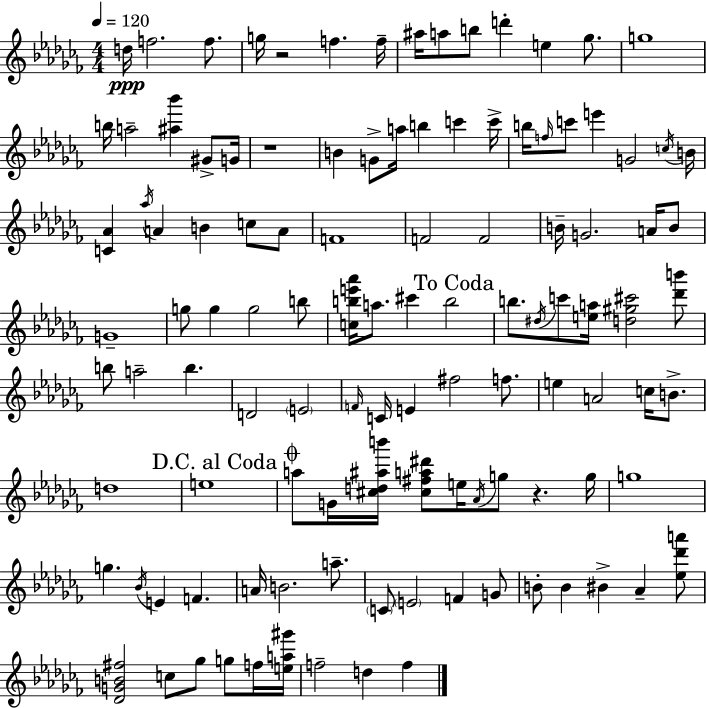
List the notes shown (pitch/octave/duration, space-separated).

D5/s F5/h. F5/e. G5/s R/h F5/q. F5/s A#5/s A5/e B5/e D6/q E5/q Gb5/e. G5/w B5/s A5/h [A#5,Bb6]/q G#4/e G4/s R/w B4/q G4/e A5/s B5/q C6/q C6/s B5/s {F5/s} C6/e E6/q G4/h {C5/s} B4/s [C4,Ab4]/q {Ab5/s} A4/q B4/q C5/e A4/e F4/w F4/h F4/h B4/s G4/h. A4/s B4/e G4/w G5/e G5/q G5/h B5/e [C5,B5,E6,Ab6]/s A5/e. C#6/q B5/h B5/e. {D#5/s} C6/e [E5,A5]/s [D5,G#5,C#6]/h [Db6,B6]/e B5/e A5/h B5/q. D4/h E4/h {F4/s} C4/s E4/q F#5/h F5/e. E5/q A4/h C5/s B4/e. D5/w E5/w A5/e G4/s [C#5,D5,A#5,B6]/s [C#5,F#5,A5,D#6]/e E5/s {Ab4/s} G5/e R/q. G5/s G5/w G5/q. {Bb4/s} E4/q F4/q. A4/s B4/h. A5/e. C4/e E4/h F4/q G4/e B4/e B4/q B#4/q Ab4/q [Eb5,Db6,A6]/e [Db4,G4,B4,F#5]/h C5/e Gb5/e G5/e F5/s [E5,A5,G#6]/s F5/h D5/q F5/q